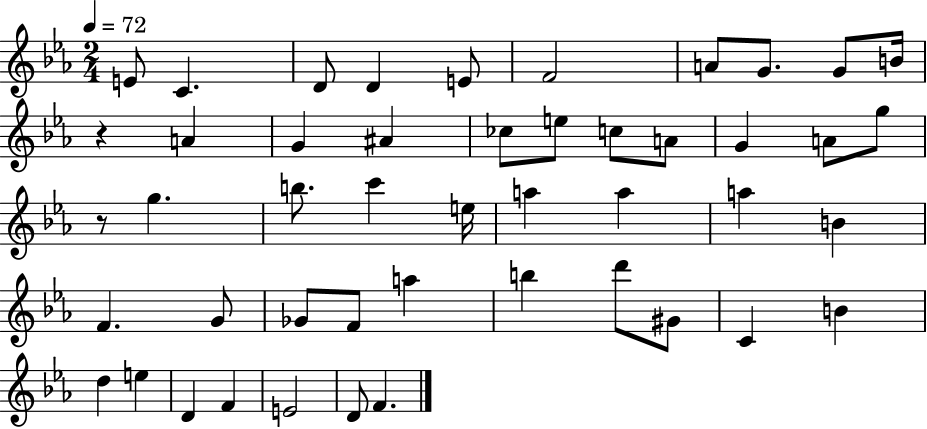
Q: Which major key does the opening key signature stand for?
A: Eb major